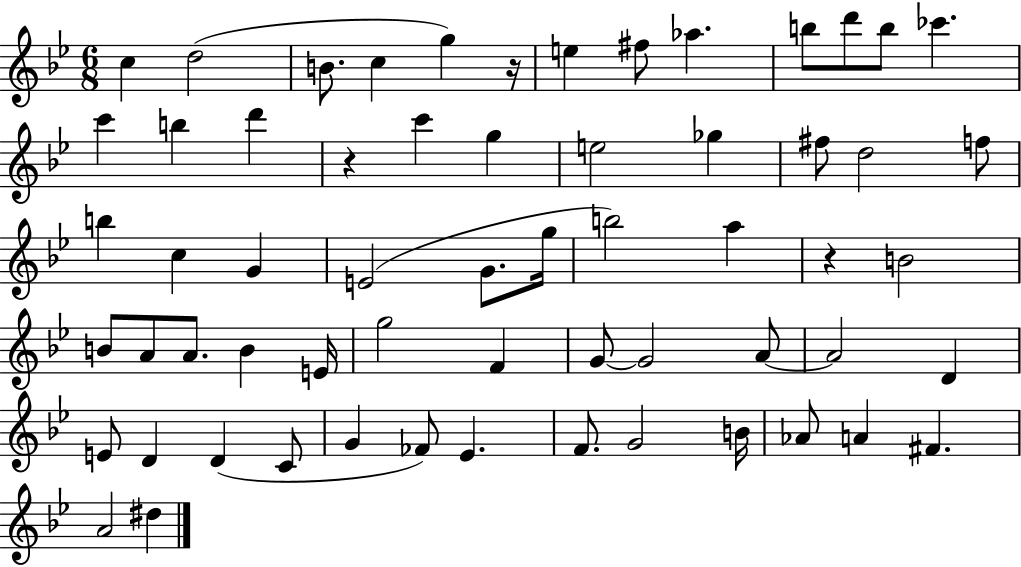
C5/q D5/h B4/e. C5/q G5/q R/s E5/q F#5/e Ab5/q. B5/e D6/e B5/e Cb6/q. C6/q B5/q D6/q R/q C6/q G5/q E5/h Gb5/q F#5/e D5/h F5/e B5/q C5/q G4/q E4/h G4/e. G5/s B5/h A5/q R/q B4/h B4/e A4/e A4/e. B4/q E4/s G5/h F4/q G4/e G4/h A4/e A4/h D4/q E4/e D4/q D4/q C4/e G4/q Fb4/e Eb4/q. F4/e. G4/h B4/s Ab4/e A4/q F#4/q. A4/h D#5/q